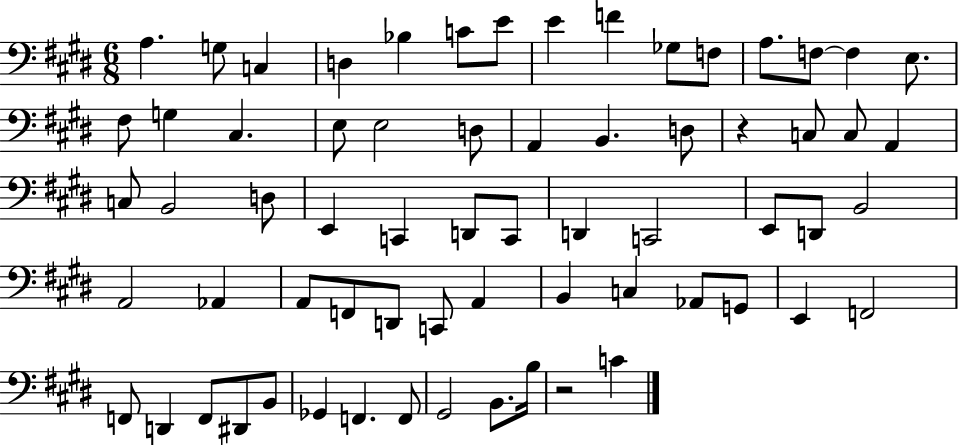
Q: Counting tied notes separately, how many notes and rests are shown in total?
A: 66